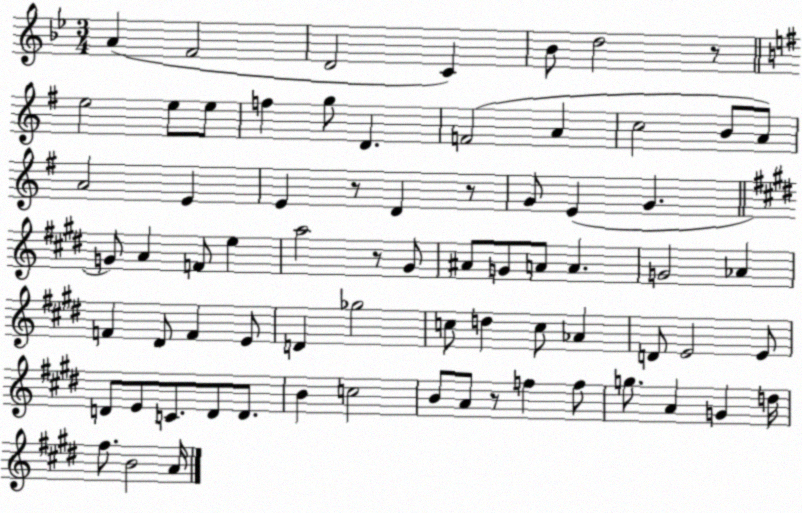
X:1
T:
M:3/4
L:1/8
K:Bb
(A2 F4 | D4 C2) | B d4 z ||
K:G
e4 e e | =f2 g D3 | (=F4 A2 | c4 B A) |
A4 E2 | E2 z D2 z | G (E2 G3 ||
K:E
=G) A2 =F e2 | a4 z G | ^A =G =A =A3 | =G4 _A2 |
=F2 D =F2 E | =D2 _g4 | =c =d2 =c _A2 | =D E4 E |
=D E =C3/2 =D =D3/2 | B2 =c4 | B A z =f2 =f | =g3/2 A2 =G2 =d/2 |
f3/2 B4 A/2 |]